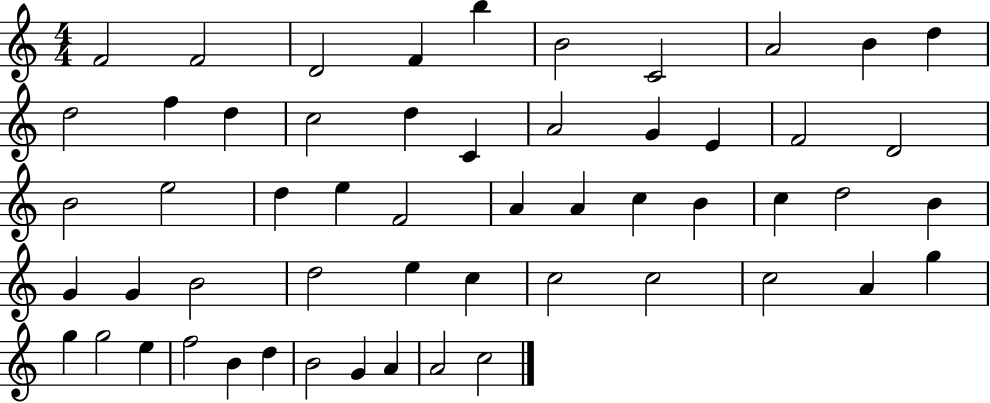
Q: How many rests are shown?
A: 0